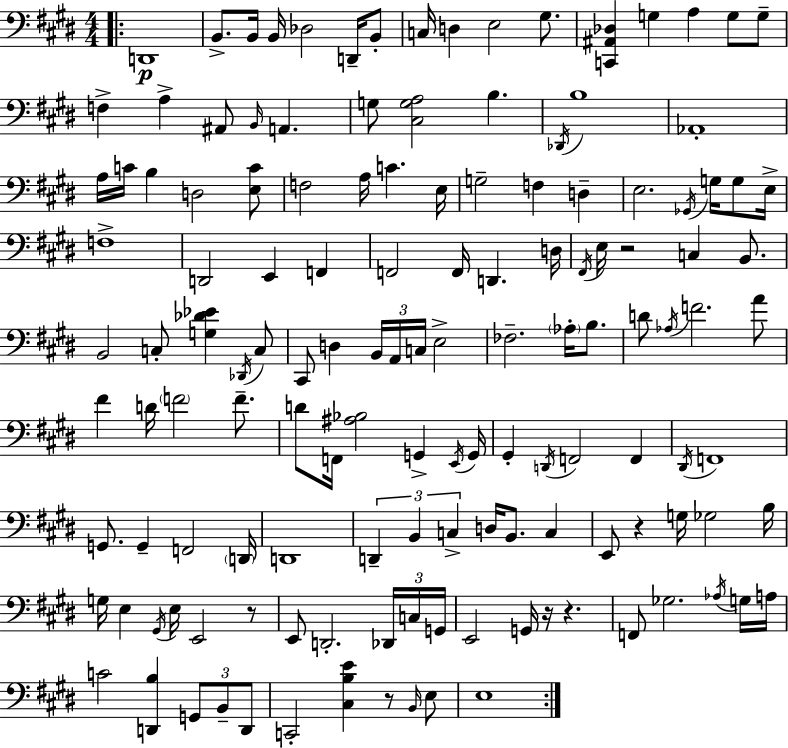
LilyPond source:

{
  \clef bass
  \numericTimeSignature
  \time 4/4
  \key e \major
  \repeat volta 2 { \bar ".|:" d,1\p | b,8.-> b,16 b,16 des2 d,16-- b,8-. | c16 d4 e2 gis8. | <c, ais, des>4 g4 a4 g8 g8-- | \break f4-> a4-> ais,8 \grace { b,16 } a,4. | g8 <cis g a>2 b4. | \acciaccatura { des,16 } b1 | aes,1-. | \break a16 c'16 b4 d2 <e c'>8 | f2 a16 c'4. e16 | g2-- f4 d4-- | e2. \acciaccatura { ges,16 } g16 g8 e16-> | \break f1-> | d,2 e,4 f,4 | f,2 f,16 d,4. d16 | \acciaccatura { fis,16 } e16 r2 c4 b,8. | \break b,2 c8-. <g des' ees'>4 \acciaccatura { des,16 } c8 | cis,8 d4 \tuplet 3/2 { b,16 a,16 c16 } e2-> | fes2.-- \parenthesize aes16-. b8. | d'8 \acciaccatura { aes16 } f'2. a'8 | \break fis'4 d'16 \parenthesize f'2 f'8.-- | d'8 f,16 <ais bes>2 g,4-> \acciaccatura { e,16 } g,16 | gis,4-. \acciaccatura { d,16 } f,2 f,4 | \acciaccatura { dis,16 } f,1 | \break g,8. g,4-- f,2 \parenthesize d,16 | d,1 | \tuplet 3/2 { d,4-- b,4 c4-> } d16 b,8. c4 | e,8 r4 g16 ges2 b16 | \break g16 e4 \acciaccatura { gis,16 } e16 e,2 r8 | e,8 d,2.-. \tuplet 3/2 { des,16 c16 g,16 } | e,2 g,16 r16 r4. | f,8 ges2. \acciaccatura { aes16 } g16 a16 | \break c'2 <d, b>4 \tuplet 3/2 { g,8 b,8-- d,8 } | c,2-. <cis b e'>4 r8 \grace { b,16 } e8 | e1 | }
}